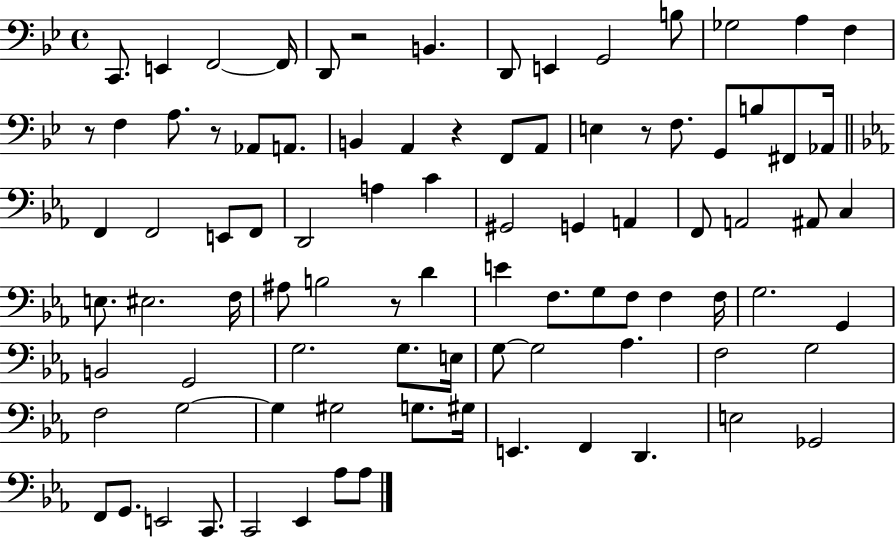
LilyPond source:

{
  \clef bass
  \time 4/4
  \defaultTimeSignature
  \key bes \major
  c,8. e,4 f,2~ f,16 | d,8 r2 b,4. | d,8 e,4 g,2 b8 | ges2 a4 f4 | \break r8 f4 a8. r8 aes,8 a,8. | b,4 a,4 r4 f,8 a,8 | e4 r8 f8. g,8 b8 fis,8 aes,16 | \bar "||" \break \key ees \major f,4 f,2 e,8 f,8 | d,2 a4 c'4 | gis,2 g,4 a,4 | f,8 a,2 ais,8 c4 | \break e8. eis2. f16 | ais8 b2 r8 d'4 | e'4 f8. g8 f8 f4 f16 | g2. g,4 | \break b,2 g,2 | g2. g8. e16 | g8~ g2 aes4. | f2 g2 | \break f2 g2~ | g4 gis2 g8. gis16 | e,4. f,4 d,4. | e2 ges,2 | \break f,8 g,8. e,2 c,8. | c,2 ees,4 aes8 aes8 | \bar "|."
}